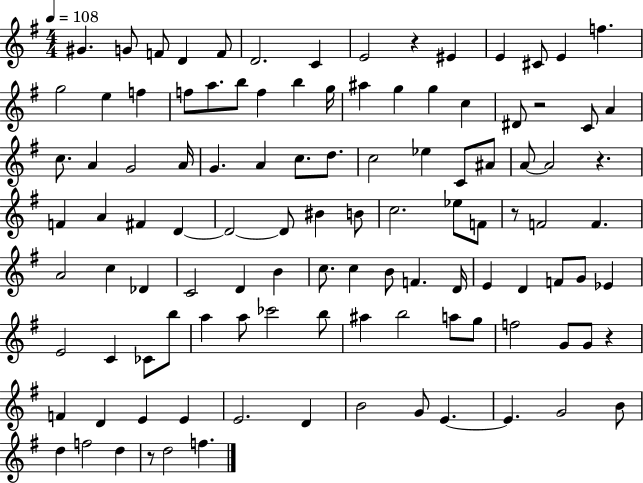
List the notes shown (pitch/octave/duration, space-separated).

G#4/q. G4/e F4/e D4/q F4/e D4/h. C4/q E4/h R/q E#4/q E4/q C#4/e E4/q F5/q. G5/h E5/q F5/q F5/e A5/e. B5/e F5/q B5/q G5/s A#5/q G5/q G5/q C5/q D#4/e R/h C4/e A4/q C5/e. A4/q G4/h A4/s G4/q. A4/q C5/e. D5/e. C5/h Eb5/q C4/e A#4/e A4/e A4/h R/q. F4/q A4/q F#4/q D4/q D4/h D4/e B#4/q B4/e C5/h. Eb5/e F4/e R/e F4/h F4/q. A4/h C5/q Db4/q C4/h D4/q B4/q C5/e. C5/q B4/e F4/q. D4/s E4/q D4/q F4/e G4/e Eb4/q E4/h C4/q Cb4/e B5/e A5/q A5/e Cb6/h B5/e A#5/q B5/h A5/e G5/e F5/h G4/e G4/e R/q F4/q D4/q E4/q E4/q E4/h. D4/q B4/h G4/e E4/q. E4/q. G4/h B4/e D5/q F5/h D5/q R/e D5/h F5/q.